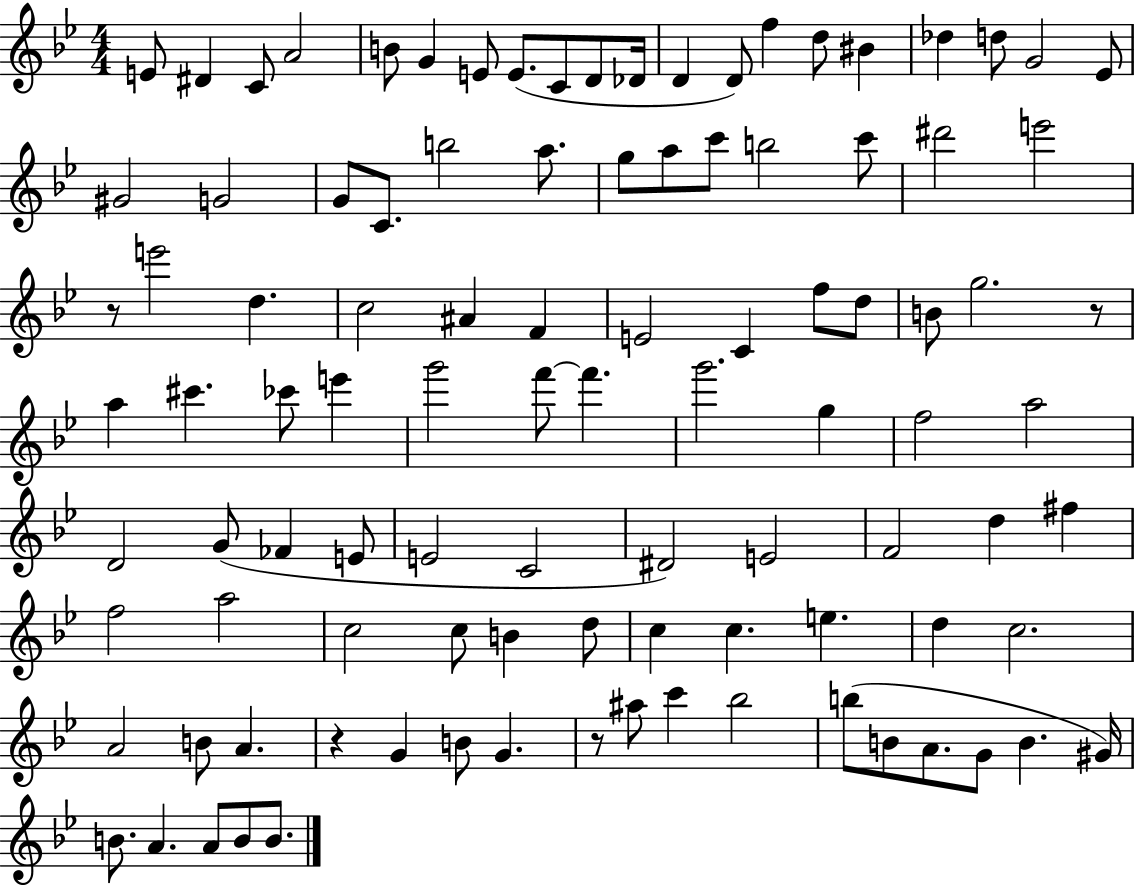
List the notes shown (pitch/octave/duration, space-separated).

E4/e D#4/q C4/e A4/h B4/e G4/q E4/e E4/e. C4/e D4/e Db4/s D4/q D4/e F5/q D5/e B#4/q Db5/q D5/e G4/h Eb4/e G#4/h G4/h G4/e C4/e. B5/h A5/e. G5/e A5/e C6/e B5/h C6/e D#6/h E6/h R/e E6/h D5/q. C5/h A#4/q F4/q E4/h C4/q F5/e D5/e B4/e G5/h. R/e A5/q C#6/q. Cb6/e E6/q G6/h F6/e F6/q. G6/h. G5/q F5/h A5/h D4/h G4/e Fb4/q E4/e E4/h C4/h D#4/h E4/h F4/h D5/q F#5/q F5/h A5/h C5/h C5/e B4/q D5/e C5/q C5/q. E5/q. D5/q C5/h. A4/h B4/e A4/q. R/q G4/q B4/e G4/q. R/e A#5/e C6/q Bb5/h B5/e B4/e A4/e. G4/e B4/q. G#4/s B4/e. A4/q. A4/e B4/e B4/e.